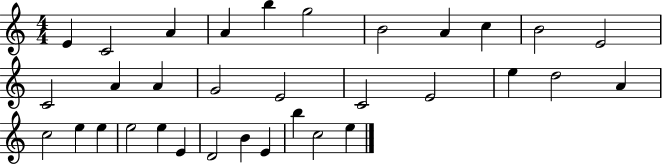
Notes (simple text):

E4/q C4/h A4/q A4/q B5/q G5/h B4/h A4/q C5/q B4/h E4/h C4/h A4/q A4/q G4/h E4/h C4/h E4/h E5/q D5/h A4/q C5/h E5/q E5/q E5/h E5/q E4/q D4/h B4/q E4/q B5/q C5/h E5/q